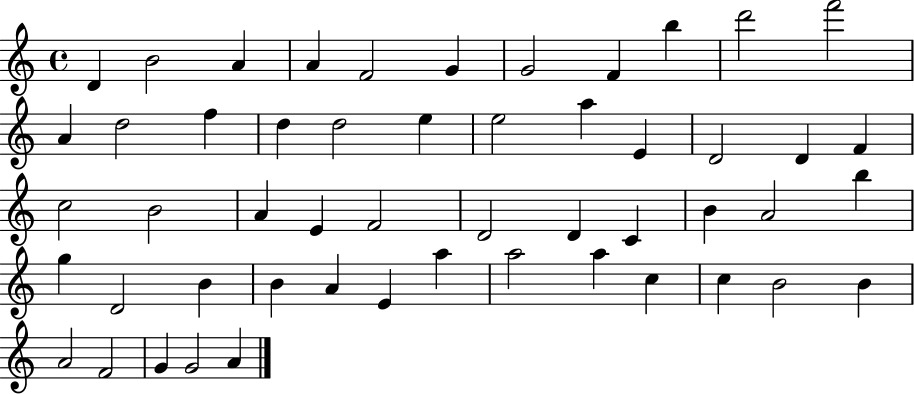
D4/q B4/h A4/q A4/q F4/h G4/q G4/h F4/q B5/q D6/h F6/h A4/q D5/h F5/q D5/q D5/h E5/q E5/h A5/q E4/q D4/h D4/q F4/q C5/h B4/h A4/q E4/q F4/h D4/h D4/q C4/q B4/q A4/h B5/q G5/q D4/h B4/q B4/q A4/q E4/q A5/q A5/h A5/q C5/q C5/q B4/h B4/q A4/h F4/h G4/q G4/h A4/q